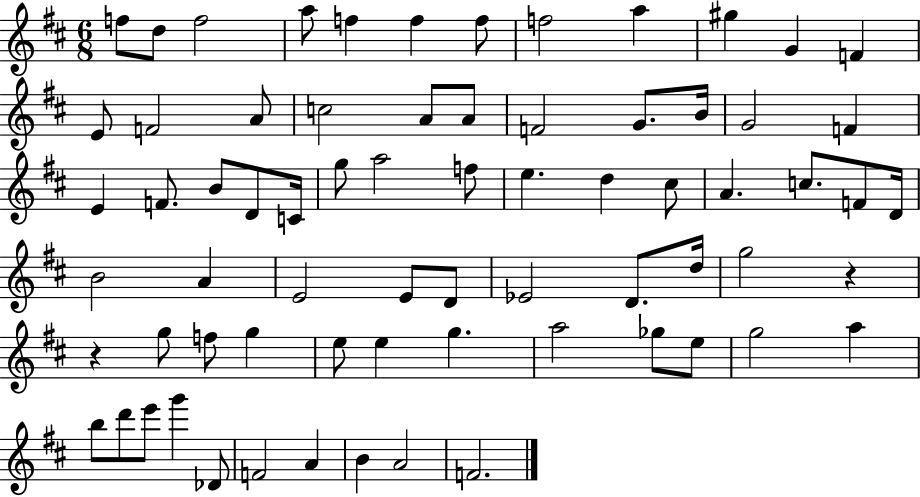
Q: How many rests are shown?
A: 2